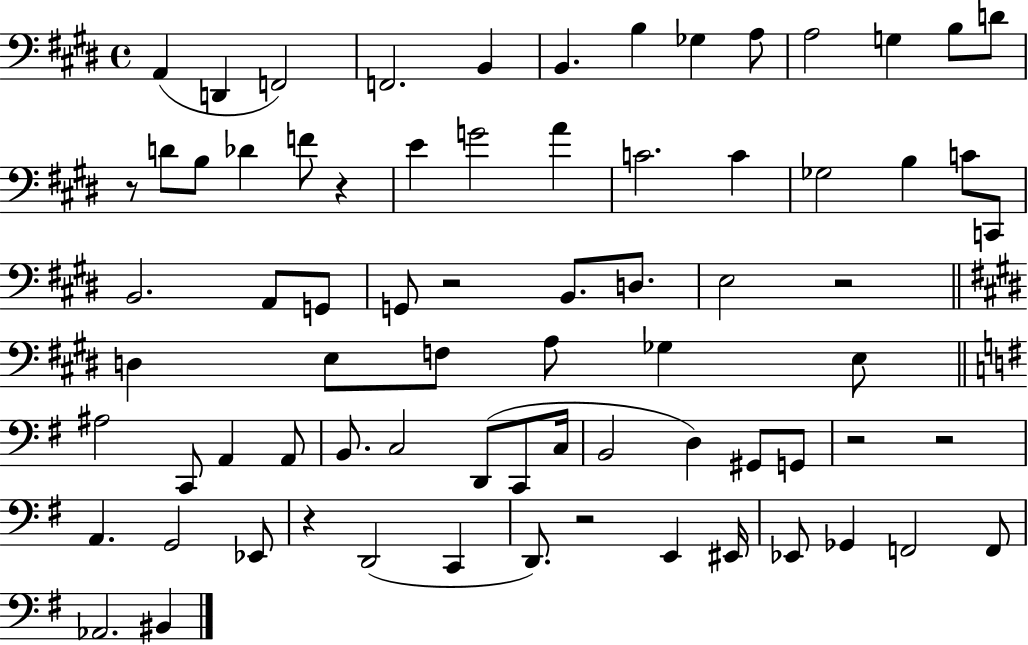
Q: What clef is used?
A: bass